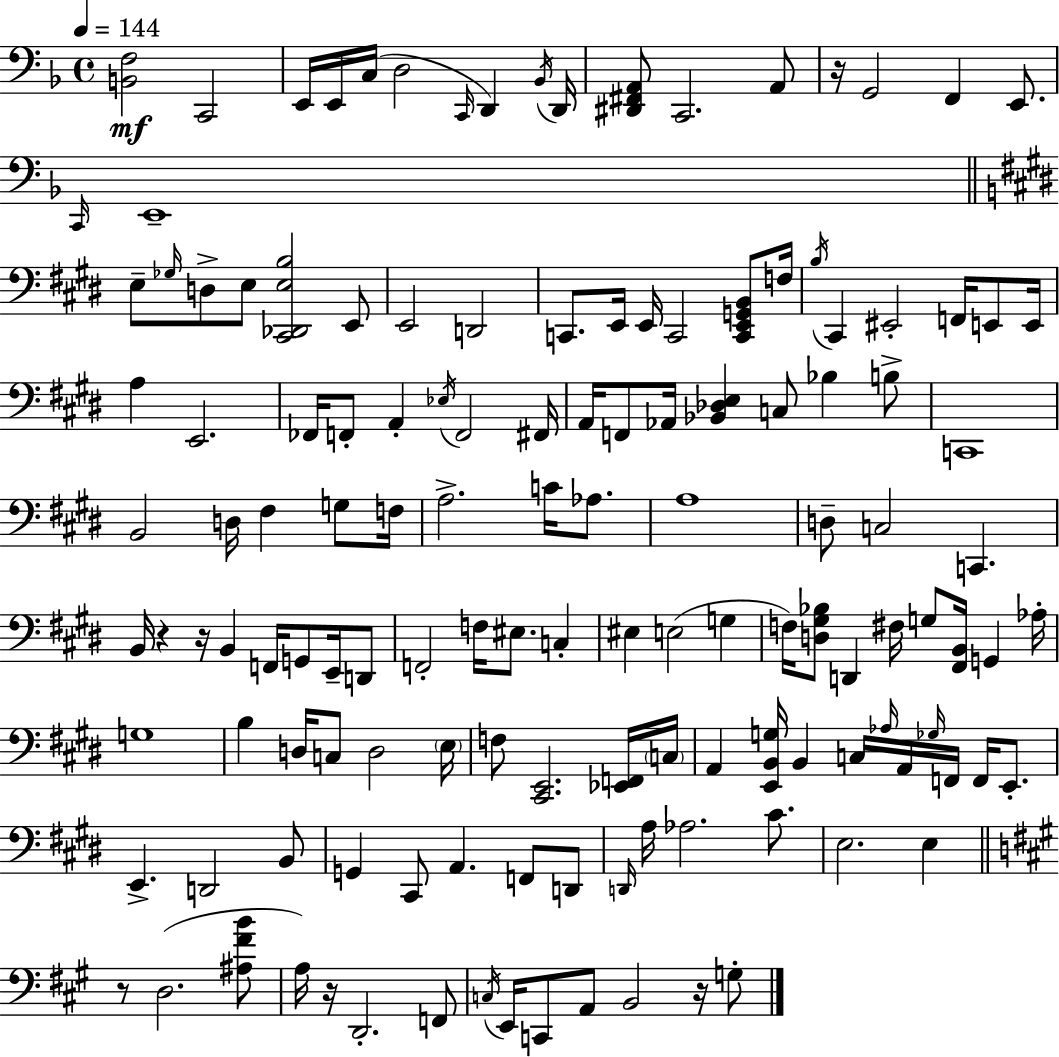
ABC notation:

X:1
T:
M:C
L:1/8
Q:1/4=144
K:Dm clef=bass
!mf![=B,,F,]4 C,,4 | E,,/2 E,,/2 (C,/2 D,4 {C,,/2} D,,2) {/B,,/2} D,,/2 | [^D,,^F,,A,,] C,,6 A,, | z/2 G,,4 F,,2 E,,3/2 |
{C,,/2} !tenuto!E,,8 ||
K:E clef=bass
!tenuto!E, {_G,/2} !accent!=D, E, [C,,_D,,E,B,]4 E,, | E,,4 =D,,4 | =C,,3/2 E,,/2 E,,/2 =C,,4 [=C,,E,,=G,,B,,] =F,/2 | {/B,/2} C,,2 .^E,,4 =F,,/2 =E,, =E,,/2 |
A,2 E,,6 | _F,,/2 .=F,, .A,,2 {/_E,/2} =F,,4 ^F,,/2 | A,,/2 =F,, _A,,/2 [_B,,_D,E,]2 =C, _B,2 !accent!=B, | =C,,8 |
B,,4 =D,/2 F,2 =G, =F,/2 | !accent!A,6 =C/2 _A,3/2 | A,8 | !tenuto!=D, =C,4 =C,,3 |
B,,/2 z2 z/2 B,,2 =F,,/2 =G,, !tenuto!E,,/2 =D,, | .=F,,4 =F,/2 ^E,3/2 .=C,2 | ^E,2 (=E,4 =G,2 | =F,/2) [=D,G,_B,] =D,,2 ^F,/2 =G, [^F,,=B,,]/2 =G,,2 ._A,/2 |
=G,8 | B,2 =D,/2 =C, =D,4 E,/2 | =F, [C,,E,,]6 [_E,,=F,,]/2 =C,/2 | A,,2 [E,,B,,=G,]/2 B,,2 =C,/2 {_A,/2} =A,,/2 {_G,/2} =F,,/2 =F,,/2 .E,,3/2 |
!accent!E,,3 =D,,4 B,, | =G,,2 C,, A,,3 =F,, =D,, | {=D,,/2} A,/2 _A,6 C3/2 | E,6 E,2 ||
K:A clef=bass
z (D,6 [^A,FB] | A,/2) z/2 .D,,6 =F,, | {/=C,/2} E,,/2 =C,, A,, B,,4 z/2 .=G, |]